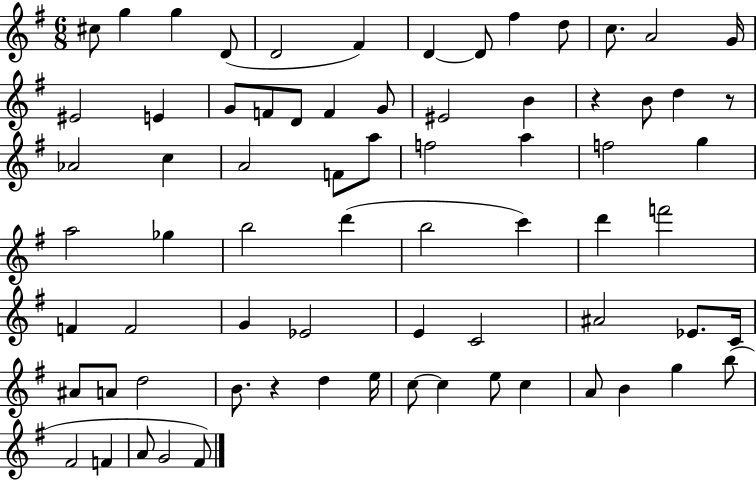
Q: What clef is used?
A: treble